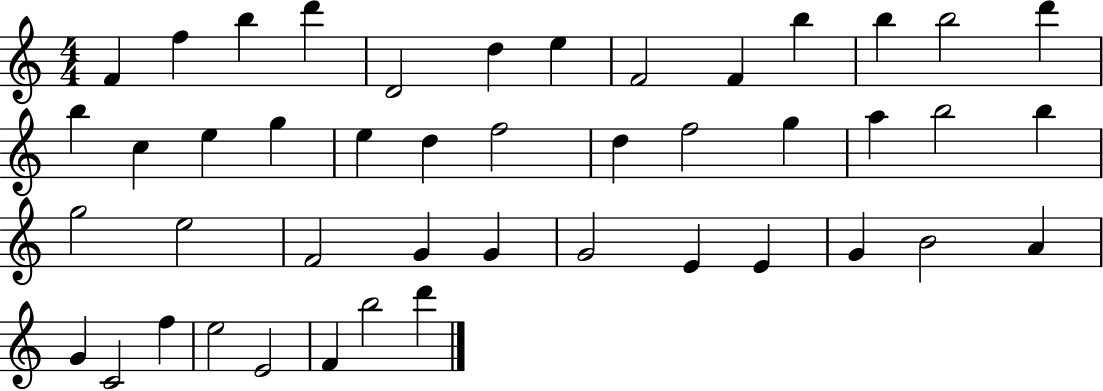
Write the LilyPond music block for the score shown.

{
  \clef treble
  \numericTimeSignature
  \time 4/4
  \key c \major
  f'4 f''4 b''4 d'''4 | d'2 d''4 e''4 | f'2 f'4 b''4 | b''4 b''2 d'''4 | \break b''4 c''4 e''4 g''4 | e''4 d''4 f''2 | d''4 f''2 g''4 | a''4 b''2 b''4 | \break g''2 e''2 | f'2 g'4 g'4 | g'2 e'4 e'4 | g'4 b'2 a'4 | \break g'4 c'2 f''4 | e''2 e'2 | f'4 b''2 d'''4 | \bar "|."
}